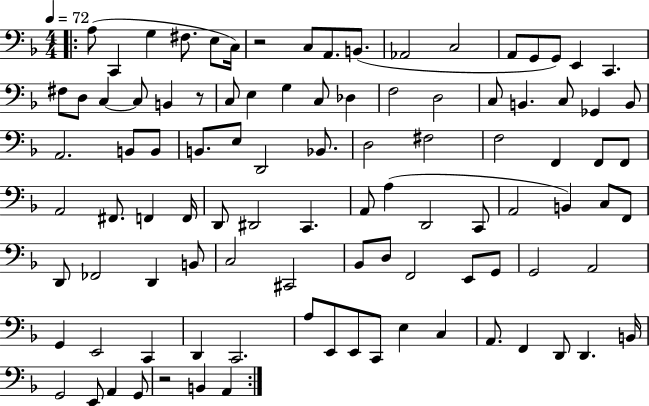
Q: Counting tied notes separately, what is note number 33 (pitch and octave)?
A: B2